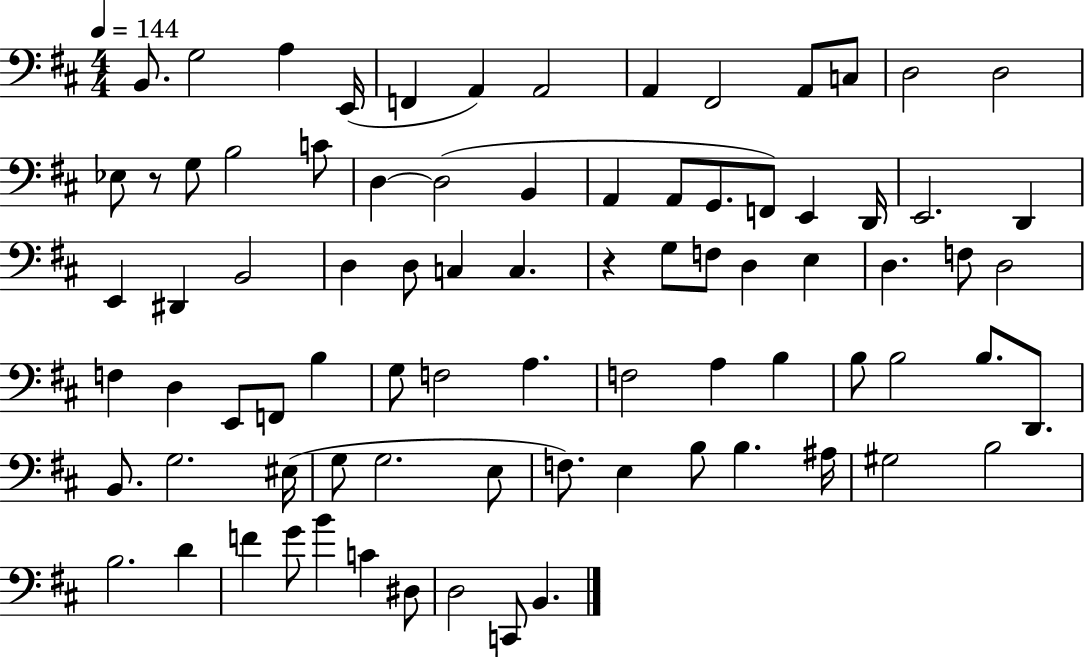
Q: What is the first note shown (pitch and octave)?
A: B2